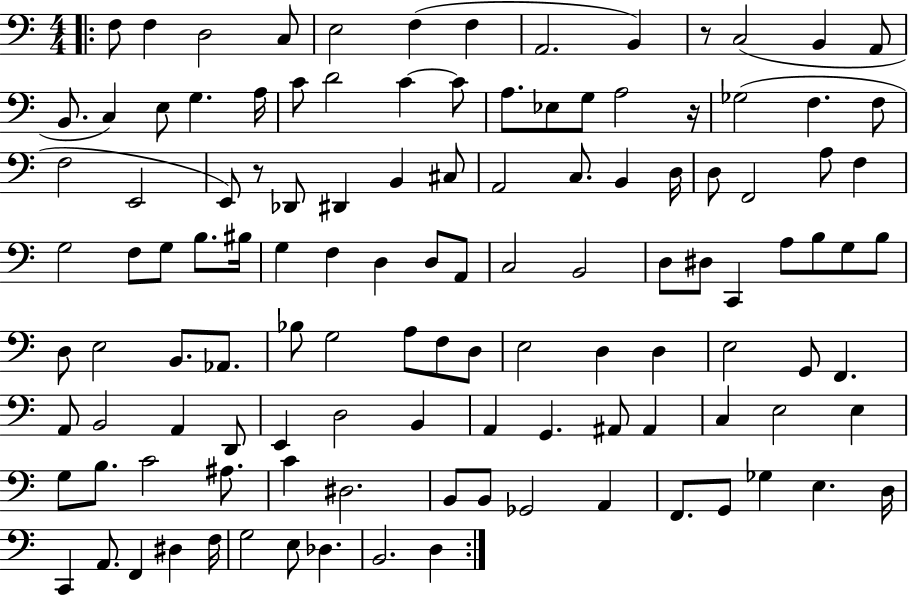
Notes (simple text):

F3/e F3/q D3/h C3/e E3/h F3/q F3/q A2/h. B2/q R/e C3/h B2/q A2/e B2/e. C3/q E3/e G3/q. A3/s C4/e D4/h C4/q C4/e A3/e. Eb3/e G3/e A3/h R/s Gb3/h F3/q. F3/e F3/h E2/h E2/e R/e Db2/e D#2/q B2/q C#3/e A2/h C3/e. B2/q D3/s D3/e F2/h A3/e F3/q G3/h F3/e G3/e B3/e. B#3/s G3/q F3/q D3/q D3/e A2/e C3/h B2/h D3/e D#3/e C2/q A3/e B3/e G3/e B3/e D3/e E3/h B2/e. Ab2/e. Bb3/e G3/h A3/e F3/e D3/e E3/h D3/q D3/q E3/h G2/e F2/q. A2/e B2/h A2/q D2/e E2/q D3/h B2/q A2/q G2/q. A#2/e A#2/q C3/q E3/h E3/q G3/e B3/e. C4/h A#3/e. C4/q D#3/h. B2/e B2/e Gb2/h A2/q F2/e. G2/e Gb3/q E3/q. D3/s C2/q A2/e. F2/q D#3/q F3/s G3/h E3/e Db3/q. B2/h. D3/q